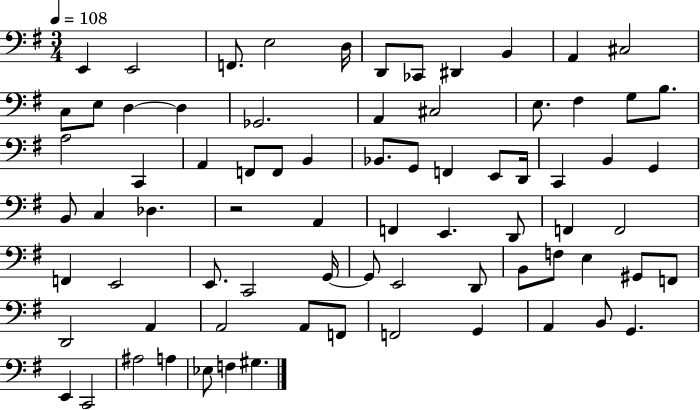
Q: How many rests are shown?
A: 1